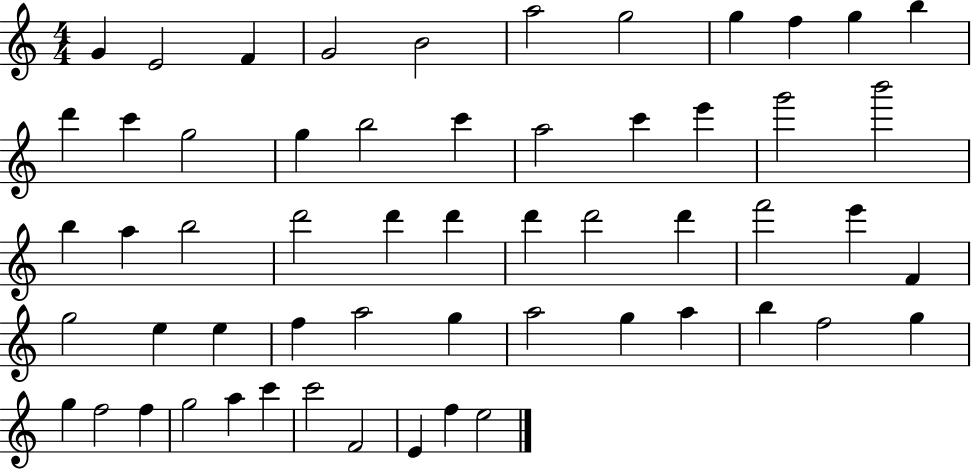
G4/q E4/h F4/q G4/h B4/h A5/h G5/h G5/q F5/q G5/q B5/q D6/q C6/q G5/h G5/q B5/h C6/q A5/h C6/q E6/q G6/h B6/h B5/q A5/q B5/h D6/h D6/q D6/q D6/q D6/h D6/q F6/h E6/q F4/q G5/h E5/q E5/q F5/q A5/h G5/q A5/h G5/q A5/q B5/q F5/h G5/q G5/q F5/h F5/q G5/h A5/q C6/q C6/h F4/h E4/q F5/q E5/h